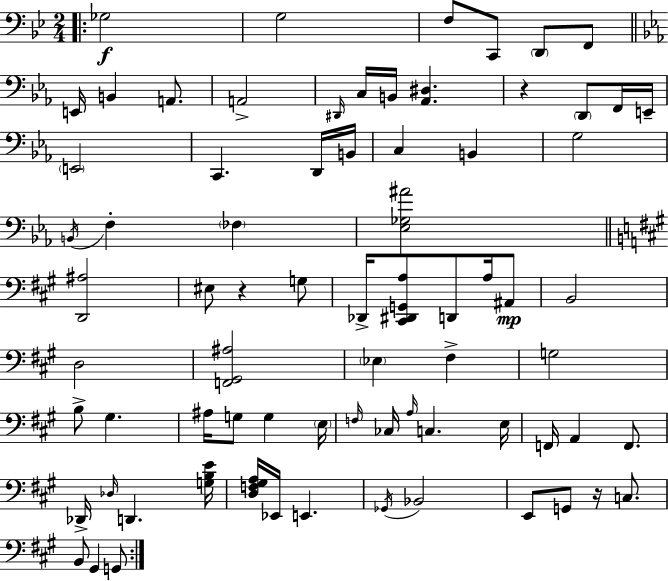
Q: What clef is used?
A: bass